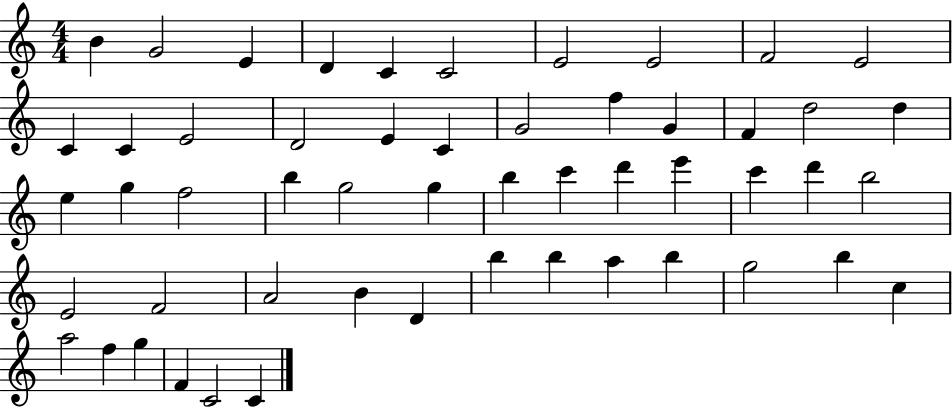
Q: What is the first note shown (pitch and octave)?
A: B4